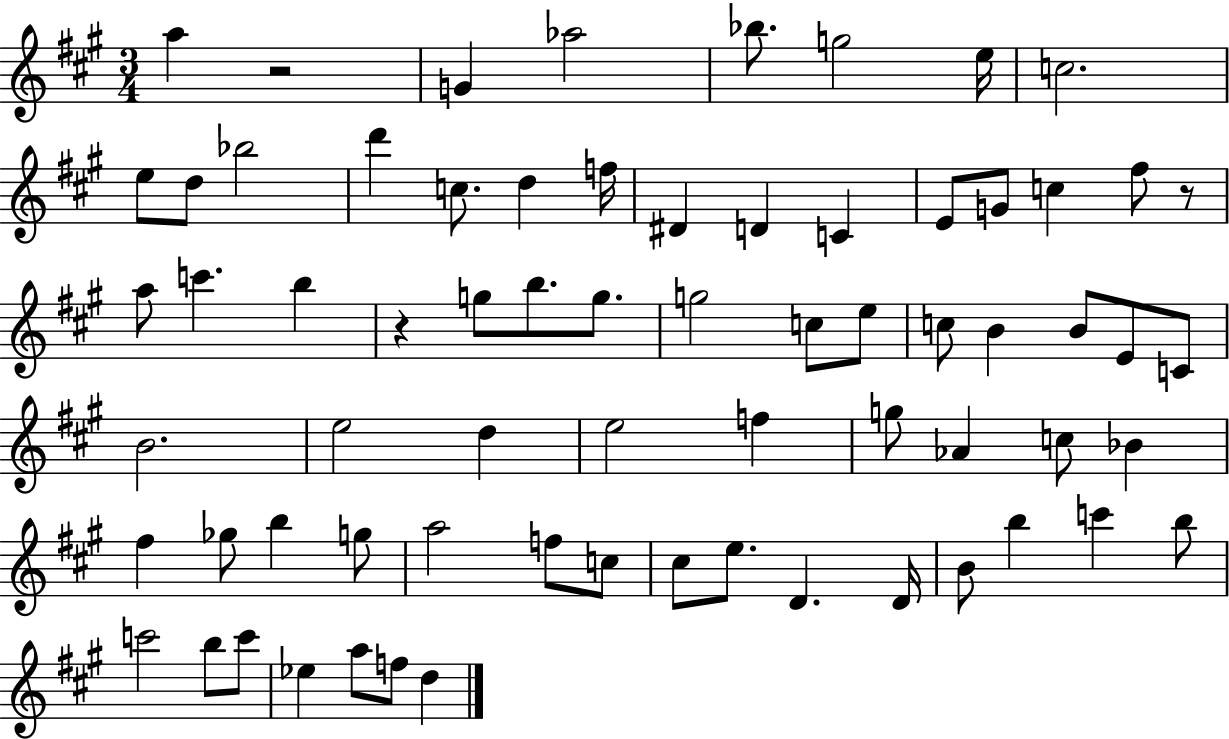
{
  \clef treble
  \numericTimeSignature
  \time 3/4
  \key a \major
  a''4 r2 | g'4 aes''2 | bes''8. g''2 e''16 | c''2. | \break e''8 d''8 bes''2 | d'''4 c''8. d''4 f''16 | dis'4 d'4 c'4 | e'8 g'8 c''4 fis''8 r8 | \break a''8 c'''4. b''4 | r4 g''8 b''8. g''8. | g''2 c''8 e''8 | c''8 b'4 b'8 e'8 c'8 | \break b'2. | e''2 d''4 | e''2 f''4 | g''8 aes'4 c''8 bes'4 | \break fis''4 ges''8 b''4 g''8 | a''2 f''8 c''8 | cis''8 e''8. d'4. d'16 | b'8 b''4 c'''4 b''8 | \break c'''2 b''8 c'''8 | ees''4 a''8 f''8 d''4 | \bar "|."
}